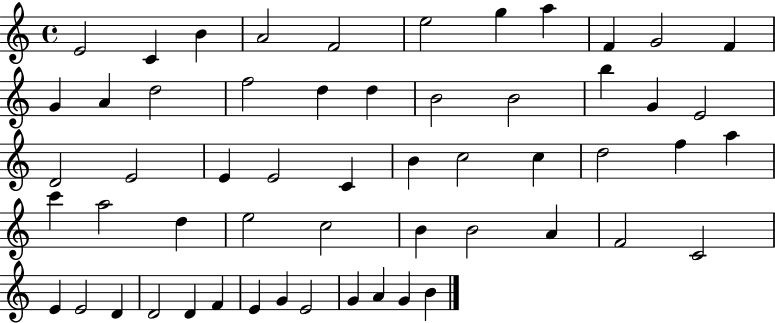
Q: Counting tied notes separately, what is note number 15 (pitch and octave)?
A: F5